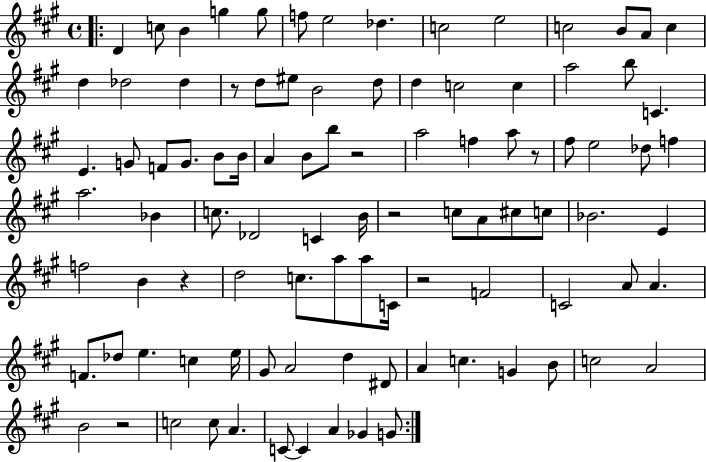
X:1
T:
M:C
L:1/8
K:A
|: D2 =c B2 =g2 =g | =f e4 _d3 | =c4 e4 | =c4 B A =c2 |
d2 _d4 _d2 | z d ^e B4 d | d2 =c4 =c2 | a4 b =C3 |
E3 =G =F =G3/2 B B/2 | A2 B b z4 | a4 =f2 a z | f e4 _d =f2 |
a6 _B2 | =c3/2 _D4 =C2 B/2 | z4 =c A ^c =c | _B6 E2 |
=f4 B2 z2 | d4 =c3/2 a a =C/2 | z4 =F4 | =C4 A A3 |
=F3/2 _d e3 =c2 e/2 | G A4 d2 ^D | A2 =c3 =G2 B | =c4 A4 |
B4 z4 | =c4 =c A3 | =C- =C2 A2 _G2 =G :|